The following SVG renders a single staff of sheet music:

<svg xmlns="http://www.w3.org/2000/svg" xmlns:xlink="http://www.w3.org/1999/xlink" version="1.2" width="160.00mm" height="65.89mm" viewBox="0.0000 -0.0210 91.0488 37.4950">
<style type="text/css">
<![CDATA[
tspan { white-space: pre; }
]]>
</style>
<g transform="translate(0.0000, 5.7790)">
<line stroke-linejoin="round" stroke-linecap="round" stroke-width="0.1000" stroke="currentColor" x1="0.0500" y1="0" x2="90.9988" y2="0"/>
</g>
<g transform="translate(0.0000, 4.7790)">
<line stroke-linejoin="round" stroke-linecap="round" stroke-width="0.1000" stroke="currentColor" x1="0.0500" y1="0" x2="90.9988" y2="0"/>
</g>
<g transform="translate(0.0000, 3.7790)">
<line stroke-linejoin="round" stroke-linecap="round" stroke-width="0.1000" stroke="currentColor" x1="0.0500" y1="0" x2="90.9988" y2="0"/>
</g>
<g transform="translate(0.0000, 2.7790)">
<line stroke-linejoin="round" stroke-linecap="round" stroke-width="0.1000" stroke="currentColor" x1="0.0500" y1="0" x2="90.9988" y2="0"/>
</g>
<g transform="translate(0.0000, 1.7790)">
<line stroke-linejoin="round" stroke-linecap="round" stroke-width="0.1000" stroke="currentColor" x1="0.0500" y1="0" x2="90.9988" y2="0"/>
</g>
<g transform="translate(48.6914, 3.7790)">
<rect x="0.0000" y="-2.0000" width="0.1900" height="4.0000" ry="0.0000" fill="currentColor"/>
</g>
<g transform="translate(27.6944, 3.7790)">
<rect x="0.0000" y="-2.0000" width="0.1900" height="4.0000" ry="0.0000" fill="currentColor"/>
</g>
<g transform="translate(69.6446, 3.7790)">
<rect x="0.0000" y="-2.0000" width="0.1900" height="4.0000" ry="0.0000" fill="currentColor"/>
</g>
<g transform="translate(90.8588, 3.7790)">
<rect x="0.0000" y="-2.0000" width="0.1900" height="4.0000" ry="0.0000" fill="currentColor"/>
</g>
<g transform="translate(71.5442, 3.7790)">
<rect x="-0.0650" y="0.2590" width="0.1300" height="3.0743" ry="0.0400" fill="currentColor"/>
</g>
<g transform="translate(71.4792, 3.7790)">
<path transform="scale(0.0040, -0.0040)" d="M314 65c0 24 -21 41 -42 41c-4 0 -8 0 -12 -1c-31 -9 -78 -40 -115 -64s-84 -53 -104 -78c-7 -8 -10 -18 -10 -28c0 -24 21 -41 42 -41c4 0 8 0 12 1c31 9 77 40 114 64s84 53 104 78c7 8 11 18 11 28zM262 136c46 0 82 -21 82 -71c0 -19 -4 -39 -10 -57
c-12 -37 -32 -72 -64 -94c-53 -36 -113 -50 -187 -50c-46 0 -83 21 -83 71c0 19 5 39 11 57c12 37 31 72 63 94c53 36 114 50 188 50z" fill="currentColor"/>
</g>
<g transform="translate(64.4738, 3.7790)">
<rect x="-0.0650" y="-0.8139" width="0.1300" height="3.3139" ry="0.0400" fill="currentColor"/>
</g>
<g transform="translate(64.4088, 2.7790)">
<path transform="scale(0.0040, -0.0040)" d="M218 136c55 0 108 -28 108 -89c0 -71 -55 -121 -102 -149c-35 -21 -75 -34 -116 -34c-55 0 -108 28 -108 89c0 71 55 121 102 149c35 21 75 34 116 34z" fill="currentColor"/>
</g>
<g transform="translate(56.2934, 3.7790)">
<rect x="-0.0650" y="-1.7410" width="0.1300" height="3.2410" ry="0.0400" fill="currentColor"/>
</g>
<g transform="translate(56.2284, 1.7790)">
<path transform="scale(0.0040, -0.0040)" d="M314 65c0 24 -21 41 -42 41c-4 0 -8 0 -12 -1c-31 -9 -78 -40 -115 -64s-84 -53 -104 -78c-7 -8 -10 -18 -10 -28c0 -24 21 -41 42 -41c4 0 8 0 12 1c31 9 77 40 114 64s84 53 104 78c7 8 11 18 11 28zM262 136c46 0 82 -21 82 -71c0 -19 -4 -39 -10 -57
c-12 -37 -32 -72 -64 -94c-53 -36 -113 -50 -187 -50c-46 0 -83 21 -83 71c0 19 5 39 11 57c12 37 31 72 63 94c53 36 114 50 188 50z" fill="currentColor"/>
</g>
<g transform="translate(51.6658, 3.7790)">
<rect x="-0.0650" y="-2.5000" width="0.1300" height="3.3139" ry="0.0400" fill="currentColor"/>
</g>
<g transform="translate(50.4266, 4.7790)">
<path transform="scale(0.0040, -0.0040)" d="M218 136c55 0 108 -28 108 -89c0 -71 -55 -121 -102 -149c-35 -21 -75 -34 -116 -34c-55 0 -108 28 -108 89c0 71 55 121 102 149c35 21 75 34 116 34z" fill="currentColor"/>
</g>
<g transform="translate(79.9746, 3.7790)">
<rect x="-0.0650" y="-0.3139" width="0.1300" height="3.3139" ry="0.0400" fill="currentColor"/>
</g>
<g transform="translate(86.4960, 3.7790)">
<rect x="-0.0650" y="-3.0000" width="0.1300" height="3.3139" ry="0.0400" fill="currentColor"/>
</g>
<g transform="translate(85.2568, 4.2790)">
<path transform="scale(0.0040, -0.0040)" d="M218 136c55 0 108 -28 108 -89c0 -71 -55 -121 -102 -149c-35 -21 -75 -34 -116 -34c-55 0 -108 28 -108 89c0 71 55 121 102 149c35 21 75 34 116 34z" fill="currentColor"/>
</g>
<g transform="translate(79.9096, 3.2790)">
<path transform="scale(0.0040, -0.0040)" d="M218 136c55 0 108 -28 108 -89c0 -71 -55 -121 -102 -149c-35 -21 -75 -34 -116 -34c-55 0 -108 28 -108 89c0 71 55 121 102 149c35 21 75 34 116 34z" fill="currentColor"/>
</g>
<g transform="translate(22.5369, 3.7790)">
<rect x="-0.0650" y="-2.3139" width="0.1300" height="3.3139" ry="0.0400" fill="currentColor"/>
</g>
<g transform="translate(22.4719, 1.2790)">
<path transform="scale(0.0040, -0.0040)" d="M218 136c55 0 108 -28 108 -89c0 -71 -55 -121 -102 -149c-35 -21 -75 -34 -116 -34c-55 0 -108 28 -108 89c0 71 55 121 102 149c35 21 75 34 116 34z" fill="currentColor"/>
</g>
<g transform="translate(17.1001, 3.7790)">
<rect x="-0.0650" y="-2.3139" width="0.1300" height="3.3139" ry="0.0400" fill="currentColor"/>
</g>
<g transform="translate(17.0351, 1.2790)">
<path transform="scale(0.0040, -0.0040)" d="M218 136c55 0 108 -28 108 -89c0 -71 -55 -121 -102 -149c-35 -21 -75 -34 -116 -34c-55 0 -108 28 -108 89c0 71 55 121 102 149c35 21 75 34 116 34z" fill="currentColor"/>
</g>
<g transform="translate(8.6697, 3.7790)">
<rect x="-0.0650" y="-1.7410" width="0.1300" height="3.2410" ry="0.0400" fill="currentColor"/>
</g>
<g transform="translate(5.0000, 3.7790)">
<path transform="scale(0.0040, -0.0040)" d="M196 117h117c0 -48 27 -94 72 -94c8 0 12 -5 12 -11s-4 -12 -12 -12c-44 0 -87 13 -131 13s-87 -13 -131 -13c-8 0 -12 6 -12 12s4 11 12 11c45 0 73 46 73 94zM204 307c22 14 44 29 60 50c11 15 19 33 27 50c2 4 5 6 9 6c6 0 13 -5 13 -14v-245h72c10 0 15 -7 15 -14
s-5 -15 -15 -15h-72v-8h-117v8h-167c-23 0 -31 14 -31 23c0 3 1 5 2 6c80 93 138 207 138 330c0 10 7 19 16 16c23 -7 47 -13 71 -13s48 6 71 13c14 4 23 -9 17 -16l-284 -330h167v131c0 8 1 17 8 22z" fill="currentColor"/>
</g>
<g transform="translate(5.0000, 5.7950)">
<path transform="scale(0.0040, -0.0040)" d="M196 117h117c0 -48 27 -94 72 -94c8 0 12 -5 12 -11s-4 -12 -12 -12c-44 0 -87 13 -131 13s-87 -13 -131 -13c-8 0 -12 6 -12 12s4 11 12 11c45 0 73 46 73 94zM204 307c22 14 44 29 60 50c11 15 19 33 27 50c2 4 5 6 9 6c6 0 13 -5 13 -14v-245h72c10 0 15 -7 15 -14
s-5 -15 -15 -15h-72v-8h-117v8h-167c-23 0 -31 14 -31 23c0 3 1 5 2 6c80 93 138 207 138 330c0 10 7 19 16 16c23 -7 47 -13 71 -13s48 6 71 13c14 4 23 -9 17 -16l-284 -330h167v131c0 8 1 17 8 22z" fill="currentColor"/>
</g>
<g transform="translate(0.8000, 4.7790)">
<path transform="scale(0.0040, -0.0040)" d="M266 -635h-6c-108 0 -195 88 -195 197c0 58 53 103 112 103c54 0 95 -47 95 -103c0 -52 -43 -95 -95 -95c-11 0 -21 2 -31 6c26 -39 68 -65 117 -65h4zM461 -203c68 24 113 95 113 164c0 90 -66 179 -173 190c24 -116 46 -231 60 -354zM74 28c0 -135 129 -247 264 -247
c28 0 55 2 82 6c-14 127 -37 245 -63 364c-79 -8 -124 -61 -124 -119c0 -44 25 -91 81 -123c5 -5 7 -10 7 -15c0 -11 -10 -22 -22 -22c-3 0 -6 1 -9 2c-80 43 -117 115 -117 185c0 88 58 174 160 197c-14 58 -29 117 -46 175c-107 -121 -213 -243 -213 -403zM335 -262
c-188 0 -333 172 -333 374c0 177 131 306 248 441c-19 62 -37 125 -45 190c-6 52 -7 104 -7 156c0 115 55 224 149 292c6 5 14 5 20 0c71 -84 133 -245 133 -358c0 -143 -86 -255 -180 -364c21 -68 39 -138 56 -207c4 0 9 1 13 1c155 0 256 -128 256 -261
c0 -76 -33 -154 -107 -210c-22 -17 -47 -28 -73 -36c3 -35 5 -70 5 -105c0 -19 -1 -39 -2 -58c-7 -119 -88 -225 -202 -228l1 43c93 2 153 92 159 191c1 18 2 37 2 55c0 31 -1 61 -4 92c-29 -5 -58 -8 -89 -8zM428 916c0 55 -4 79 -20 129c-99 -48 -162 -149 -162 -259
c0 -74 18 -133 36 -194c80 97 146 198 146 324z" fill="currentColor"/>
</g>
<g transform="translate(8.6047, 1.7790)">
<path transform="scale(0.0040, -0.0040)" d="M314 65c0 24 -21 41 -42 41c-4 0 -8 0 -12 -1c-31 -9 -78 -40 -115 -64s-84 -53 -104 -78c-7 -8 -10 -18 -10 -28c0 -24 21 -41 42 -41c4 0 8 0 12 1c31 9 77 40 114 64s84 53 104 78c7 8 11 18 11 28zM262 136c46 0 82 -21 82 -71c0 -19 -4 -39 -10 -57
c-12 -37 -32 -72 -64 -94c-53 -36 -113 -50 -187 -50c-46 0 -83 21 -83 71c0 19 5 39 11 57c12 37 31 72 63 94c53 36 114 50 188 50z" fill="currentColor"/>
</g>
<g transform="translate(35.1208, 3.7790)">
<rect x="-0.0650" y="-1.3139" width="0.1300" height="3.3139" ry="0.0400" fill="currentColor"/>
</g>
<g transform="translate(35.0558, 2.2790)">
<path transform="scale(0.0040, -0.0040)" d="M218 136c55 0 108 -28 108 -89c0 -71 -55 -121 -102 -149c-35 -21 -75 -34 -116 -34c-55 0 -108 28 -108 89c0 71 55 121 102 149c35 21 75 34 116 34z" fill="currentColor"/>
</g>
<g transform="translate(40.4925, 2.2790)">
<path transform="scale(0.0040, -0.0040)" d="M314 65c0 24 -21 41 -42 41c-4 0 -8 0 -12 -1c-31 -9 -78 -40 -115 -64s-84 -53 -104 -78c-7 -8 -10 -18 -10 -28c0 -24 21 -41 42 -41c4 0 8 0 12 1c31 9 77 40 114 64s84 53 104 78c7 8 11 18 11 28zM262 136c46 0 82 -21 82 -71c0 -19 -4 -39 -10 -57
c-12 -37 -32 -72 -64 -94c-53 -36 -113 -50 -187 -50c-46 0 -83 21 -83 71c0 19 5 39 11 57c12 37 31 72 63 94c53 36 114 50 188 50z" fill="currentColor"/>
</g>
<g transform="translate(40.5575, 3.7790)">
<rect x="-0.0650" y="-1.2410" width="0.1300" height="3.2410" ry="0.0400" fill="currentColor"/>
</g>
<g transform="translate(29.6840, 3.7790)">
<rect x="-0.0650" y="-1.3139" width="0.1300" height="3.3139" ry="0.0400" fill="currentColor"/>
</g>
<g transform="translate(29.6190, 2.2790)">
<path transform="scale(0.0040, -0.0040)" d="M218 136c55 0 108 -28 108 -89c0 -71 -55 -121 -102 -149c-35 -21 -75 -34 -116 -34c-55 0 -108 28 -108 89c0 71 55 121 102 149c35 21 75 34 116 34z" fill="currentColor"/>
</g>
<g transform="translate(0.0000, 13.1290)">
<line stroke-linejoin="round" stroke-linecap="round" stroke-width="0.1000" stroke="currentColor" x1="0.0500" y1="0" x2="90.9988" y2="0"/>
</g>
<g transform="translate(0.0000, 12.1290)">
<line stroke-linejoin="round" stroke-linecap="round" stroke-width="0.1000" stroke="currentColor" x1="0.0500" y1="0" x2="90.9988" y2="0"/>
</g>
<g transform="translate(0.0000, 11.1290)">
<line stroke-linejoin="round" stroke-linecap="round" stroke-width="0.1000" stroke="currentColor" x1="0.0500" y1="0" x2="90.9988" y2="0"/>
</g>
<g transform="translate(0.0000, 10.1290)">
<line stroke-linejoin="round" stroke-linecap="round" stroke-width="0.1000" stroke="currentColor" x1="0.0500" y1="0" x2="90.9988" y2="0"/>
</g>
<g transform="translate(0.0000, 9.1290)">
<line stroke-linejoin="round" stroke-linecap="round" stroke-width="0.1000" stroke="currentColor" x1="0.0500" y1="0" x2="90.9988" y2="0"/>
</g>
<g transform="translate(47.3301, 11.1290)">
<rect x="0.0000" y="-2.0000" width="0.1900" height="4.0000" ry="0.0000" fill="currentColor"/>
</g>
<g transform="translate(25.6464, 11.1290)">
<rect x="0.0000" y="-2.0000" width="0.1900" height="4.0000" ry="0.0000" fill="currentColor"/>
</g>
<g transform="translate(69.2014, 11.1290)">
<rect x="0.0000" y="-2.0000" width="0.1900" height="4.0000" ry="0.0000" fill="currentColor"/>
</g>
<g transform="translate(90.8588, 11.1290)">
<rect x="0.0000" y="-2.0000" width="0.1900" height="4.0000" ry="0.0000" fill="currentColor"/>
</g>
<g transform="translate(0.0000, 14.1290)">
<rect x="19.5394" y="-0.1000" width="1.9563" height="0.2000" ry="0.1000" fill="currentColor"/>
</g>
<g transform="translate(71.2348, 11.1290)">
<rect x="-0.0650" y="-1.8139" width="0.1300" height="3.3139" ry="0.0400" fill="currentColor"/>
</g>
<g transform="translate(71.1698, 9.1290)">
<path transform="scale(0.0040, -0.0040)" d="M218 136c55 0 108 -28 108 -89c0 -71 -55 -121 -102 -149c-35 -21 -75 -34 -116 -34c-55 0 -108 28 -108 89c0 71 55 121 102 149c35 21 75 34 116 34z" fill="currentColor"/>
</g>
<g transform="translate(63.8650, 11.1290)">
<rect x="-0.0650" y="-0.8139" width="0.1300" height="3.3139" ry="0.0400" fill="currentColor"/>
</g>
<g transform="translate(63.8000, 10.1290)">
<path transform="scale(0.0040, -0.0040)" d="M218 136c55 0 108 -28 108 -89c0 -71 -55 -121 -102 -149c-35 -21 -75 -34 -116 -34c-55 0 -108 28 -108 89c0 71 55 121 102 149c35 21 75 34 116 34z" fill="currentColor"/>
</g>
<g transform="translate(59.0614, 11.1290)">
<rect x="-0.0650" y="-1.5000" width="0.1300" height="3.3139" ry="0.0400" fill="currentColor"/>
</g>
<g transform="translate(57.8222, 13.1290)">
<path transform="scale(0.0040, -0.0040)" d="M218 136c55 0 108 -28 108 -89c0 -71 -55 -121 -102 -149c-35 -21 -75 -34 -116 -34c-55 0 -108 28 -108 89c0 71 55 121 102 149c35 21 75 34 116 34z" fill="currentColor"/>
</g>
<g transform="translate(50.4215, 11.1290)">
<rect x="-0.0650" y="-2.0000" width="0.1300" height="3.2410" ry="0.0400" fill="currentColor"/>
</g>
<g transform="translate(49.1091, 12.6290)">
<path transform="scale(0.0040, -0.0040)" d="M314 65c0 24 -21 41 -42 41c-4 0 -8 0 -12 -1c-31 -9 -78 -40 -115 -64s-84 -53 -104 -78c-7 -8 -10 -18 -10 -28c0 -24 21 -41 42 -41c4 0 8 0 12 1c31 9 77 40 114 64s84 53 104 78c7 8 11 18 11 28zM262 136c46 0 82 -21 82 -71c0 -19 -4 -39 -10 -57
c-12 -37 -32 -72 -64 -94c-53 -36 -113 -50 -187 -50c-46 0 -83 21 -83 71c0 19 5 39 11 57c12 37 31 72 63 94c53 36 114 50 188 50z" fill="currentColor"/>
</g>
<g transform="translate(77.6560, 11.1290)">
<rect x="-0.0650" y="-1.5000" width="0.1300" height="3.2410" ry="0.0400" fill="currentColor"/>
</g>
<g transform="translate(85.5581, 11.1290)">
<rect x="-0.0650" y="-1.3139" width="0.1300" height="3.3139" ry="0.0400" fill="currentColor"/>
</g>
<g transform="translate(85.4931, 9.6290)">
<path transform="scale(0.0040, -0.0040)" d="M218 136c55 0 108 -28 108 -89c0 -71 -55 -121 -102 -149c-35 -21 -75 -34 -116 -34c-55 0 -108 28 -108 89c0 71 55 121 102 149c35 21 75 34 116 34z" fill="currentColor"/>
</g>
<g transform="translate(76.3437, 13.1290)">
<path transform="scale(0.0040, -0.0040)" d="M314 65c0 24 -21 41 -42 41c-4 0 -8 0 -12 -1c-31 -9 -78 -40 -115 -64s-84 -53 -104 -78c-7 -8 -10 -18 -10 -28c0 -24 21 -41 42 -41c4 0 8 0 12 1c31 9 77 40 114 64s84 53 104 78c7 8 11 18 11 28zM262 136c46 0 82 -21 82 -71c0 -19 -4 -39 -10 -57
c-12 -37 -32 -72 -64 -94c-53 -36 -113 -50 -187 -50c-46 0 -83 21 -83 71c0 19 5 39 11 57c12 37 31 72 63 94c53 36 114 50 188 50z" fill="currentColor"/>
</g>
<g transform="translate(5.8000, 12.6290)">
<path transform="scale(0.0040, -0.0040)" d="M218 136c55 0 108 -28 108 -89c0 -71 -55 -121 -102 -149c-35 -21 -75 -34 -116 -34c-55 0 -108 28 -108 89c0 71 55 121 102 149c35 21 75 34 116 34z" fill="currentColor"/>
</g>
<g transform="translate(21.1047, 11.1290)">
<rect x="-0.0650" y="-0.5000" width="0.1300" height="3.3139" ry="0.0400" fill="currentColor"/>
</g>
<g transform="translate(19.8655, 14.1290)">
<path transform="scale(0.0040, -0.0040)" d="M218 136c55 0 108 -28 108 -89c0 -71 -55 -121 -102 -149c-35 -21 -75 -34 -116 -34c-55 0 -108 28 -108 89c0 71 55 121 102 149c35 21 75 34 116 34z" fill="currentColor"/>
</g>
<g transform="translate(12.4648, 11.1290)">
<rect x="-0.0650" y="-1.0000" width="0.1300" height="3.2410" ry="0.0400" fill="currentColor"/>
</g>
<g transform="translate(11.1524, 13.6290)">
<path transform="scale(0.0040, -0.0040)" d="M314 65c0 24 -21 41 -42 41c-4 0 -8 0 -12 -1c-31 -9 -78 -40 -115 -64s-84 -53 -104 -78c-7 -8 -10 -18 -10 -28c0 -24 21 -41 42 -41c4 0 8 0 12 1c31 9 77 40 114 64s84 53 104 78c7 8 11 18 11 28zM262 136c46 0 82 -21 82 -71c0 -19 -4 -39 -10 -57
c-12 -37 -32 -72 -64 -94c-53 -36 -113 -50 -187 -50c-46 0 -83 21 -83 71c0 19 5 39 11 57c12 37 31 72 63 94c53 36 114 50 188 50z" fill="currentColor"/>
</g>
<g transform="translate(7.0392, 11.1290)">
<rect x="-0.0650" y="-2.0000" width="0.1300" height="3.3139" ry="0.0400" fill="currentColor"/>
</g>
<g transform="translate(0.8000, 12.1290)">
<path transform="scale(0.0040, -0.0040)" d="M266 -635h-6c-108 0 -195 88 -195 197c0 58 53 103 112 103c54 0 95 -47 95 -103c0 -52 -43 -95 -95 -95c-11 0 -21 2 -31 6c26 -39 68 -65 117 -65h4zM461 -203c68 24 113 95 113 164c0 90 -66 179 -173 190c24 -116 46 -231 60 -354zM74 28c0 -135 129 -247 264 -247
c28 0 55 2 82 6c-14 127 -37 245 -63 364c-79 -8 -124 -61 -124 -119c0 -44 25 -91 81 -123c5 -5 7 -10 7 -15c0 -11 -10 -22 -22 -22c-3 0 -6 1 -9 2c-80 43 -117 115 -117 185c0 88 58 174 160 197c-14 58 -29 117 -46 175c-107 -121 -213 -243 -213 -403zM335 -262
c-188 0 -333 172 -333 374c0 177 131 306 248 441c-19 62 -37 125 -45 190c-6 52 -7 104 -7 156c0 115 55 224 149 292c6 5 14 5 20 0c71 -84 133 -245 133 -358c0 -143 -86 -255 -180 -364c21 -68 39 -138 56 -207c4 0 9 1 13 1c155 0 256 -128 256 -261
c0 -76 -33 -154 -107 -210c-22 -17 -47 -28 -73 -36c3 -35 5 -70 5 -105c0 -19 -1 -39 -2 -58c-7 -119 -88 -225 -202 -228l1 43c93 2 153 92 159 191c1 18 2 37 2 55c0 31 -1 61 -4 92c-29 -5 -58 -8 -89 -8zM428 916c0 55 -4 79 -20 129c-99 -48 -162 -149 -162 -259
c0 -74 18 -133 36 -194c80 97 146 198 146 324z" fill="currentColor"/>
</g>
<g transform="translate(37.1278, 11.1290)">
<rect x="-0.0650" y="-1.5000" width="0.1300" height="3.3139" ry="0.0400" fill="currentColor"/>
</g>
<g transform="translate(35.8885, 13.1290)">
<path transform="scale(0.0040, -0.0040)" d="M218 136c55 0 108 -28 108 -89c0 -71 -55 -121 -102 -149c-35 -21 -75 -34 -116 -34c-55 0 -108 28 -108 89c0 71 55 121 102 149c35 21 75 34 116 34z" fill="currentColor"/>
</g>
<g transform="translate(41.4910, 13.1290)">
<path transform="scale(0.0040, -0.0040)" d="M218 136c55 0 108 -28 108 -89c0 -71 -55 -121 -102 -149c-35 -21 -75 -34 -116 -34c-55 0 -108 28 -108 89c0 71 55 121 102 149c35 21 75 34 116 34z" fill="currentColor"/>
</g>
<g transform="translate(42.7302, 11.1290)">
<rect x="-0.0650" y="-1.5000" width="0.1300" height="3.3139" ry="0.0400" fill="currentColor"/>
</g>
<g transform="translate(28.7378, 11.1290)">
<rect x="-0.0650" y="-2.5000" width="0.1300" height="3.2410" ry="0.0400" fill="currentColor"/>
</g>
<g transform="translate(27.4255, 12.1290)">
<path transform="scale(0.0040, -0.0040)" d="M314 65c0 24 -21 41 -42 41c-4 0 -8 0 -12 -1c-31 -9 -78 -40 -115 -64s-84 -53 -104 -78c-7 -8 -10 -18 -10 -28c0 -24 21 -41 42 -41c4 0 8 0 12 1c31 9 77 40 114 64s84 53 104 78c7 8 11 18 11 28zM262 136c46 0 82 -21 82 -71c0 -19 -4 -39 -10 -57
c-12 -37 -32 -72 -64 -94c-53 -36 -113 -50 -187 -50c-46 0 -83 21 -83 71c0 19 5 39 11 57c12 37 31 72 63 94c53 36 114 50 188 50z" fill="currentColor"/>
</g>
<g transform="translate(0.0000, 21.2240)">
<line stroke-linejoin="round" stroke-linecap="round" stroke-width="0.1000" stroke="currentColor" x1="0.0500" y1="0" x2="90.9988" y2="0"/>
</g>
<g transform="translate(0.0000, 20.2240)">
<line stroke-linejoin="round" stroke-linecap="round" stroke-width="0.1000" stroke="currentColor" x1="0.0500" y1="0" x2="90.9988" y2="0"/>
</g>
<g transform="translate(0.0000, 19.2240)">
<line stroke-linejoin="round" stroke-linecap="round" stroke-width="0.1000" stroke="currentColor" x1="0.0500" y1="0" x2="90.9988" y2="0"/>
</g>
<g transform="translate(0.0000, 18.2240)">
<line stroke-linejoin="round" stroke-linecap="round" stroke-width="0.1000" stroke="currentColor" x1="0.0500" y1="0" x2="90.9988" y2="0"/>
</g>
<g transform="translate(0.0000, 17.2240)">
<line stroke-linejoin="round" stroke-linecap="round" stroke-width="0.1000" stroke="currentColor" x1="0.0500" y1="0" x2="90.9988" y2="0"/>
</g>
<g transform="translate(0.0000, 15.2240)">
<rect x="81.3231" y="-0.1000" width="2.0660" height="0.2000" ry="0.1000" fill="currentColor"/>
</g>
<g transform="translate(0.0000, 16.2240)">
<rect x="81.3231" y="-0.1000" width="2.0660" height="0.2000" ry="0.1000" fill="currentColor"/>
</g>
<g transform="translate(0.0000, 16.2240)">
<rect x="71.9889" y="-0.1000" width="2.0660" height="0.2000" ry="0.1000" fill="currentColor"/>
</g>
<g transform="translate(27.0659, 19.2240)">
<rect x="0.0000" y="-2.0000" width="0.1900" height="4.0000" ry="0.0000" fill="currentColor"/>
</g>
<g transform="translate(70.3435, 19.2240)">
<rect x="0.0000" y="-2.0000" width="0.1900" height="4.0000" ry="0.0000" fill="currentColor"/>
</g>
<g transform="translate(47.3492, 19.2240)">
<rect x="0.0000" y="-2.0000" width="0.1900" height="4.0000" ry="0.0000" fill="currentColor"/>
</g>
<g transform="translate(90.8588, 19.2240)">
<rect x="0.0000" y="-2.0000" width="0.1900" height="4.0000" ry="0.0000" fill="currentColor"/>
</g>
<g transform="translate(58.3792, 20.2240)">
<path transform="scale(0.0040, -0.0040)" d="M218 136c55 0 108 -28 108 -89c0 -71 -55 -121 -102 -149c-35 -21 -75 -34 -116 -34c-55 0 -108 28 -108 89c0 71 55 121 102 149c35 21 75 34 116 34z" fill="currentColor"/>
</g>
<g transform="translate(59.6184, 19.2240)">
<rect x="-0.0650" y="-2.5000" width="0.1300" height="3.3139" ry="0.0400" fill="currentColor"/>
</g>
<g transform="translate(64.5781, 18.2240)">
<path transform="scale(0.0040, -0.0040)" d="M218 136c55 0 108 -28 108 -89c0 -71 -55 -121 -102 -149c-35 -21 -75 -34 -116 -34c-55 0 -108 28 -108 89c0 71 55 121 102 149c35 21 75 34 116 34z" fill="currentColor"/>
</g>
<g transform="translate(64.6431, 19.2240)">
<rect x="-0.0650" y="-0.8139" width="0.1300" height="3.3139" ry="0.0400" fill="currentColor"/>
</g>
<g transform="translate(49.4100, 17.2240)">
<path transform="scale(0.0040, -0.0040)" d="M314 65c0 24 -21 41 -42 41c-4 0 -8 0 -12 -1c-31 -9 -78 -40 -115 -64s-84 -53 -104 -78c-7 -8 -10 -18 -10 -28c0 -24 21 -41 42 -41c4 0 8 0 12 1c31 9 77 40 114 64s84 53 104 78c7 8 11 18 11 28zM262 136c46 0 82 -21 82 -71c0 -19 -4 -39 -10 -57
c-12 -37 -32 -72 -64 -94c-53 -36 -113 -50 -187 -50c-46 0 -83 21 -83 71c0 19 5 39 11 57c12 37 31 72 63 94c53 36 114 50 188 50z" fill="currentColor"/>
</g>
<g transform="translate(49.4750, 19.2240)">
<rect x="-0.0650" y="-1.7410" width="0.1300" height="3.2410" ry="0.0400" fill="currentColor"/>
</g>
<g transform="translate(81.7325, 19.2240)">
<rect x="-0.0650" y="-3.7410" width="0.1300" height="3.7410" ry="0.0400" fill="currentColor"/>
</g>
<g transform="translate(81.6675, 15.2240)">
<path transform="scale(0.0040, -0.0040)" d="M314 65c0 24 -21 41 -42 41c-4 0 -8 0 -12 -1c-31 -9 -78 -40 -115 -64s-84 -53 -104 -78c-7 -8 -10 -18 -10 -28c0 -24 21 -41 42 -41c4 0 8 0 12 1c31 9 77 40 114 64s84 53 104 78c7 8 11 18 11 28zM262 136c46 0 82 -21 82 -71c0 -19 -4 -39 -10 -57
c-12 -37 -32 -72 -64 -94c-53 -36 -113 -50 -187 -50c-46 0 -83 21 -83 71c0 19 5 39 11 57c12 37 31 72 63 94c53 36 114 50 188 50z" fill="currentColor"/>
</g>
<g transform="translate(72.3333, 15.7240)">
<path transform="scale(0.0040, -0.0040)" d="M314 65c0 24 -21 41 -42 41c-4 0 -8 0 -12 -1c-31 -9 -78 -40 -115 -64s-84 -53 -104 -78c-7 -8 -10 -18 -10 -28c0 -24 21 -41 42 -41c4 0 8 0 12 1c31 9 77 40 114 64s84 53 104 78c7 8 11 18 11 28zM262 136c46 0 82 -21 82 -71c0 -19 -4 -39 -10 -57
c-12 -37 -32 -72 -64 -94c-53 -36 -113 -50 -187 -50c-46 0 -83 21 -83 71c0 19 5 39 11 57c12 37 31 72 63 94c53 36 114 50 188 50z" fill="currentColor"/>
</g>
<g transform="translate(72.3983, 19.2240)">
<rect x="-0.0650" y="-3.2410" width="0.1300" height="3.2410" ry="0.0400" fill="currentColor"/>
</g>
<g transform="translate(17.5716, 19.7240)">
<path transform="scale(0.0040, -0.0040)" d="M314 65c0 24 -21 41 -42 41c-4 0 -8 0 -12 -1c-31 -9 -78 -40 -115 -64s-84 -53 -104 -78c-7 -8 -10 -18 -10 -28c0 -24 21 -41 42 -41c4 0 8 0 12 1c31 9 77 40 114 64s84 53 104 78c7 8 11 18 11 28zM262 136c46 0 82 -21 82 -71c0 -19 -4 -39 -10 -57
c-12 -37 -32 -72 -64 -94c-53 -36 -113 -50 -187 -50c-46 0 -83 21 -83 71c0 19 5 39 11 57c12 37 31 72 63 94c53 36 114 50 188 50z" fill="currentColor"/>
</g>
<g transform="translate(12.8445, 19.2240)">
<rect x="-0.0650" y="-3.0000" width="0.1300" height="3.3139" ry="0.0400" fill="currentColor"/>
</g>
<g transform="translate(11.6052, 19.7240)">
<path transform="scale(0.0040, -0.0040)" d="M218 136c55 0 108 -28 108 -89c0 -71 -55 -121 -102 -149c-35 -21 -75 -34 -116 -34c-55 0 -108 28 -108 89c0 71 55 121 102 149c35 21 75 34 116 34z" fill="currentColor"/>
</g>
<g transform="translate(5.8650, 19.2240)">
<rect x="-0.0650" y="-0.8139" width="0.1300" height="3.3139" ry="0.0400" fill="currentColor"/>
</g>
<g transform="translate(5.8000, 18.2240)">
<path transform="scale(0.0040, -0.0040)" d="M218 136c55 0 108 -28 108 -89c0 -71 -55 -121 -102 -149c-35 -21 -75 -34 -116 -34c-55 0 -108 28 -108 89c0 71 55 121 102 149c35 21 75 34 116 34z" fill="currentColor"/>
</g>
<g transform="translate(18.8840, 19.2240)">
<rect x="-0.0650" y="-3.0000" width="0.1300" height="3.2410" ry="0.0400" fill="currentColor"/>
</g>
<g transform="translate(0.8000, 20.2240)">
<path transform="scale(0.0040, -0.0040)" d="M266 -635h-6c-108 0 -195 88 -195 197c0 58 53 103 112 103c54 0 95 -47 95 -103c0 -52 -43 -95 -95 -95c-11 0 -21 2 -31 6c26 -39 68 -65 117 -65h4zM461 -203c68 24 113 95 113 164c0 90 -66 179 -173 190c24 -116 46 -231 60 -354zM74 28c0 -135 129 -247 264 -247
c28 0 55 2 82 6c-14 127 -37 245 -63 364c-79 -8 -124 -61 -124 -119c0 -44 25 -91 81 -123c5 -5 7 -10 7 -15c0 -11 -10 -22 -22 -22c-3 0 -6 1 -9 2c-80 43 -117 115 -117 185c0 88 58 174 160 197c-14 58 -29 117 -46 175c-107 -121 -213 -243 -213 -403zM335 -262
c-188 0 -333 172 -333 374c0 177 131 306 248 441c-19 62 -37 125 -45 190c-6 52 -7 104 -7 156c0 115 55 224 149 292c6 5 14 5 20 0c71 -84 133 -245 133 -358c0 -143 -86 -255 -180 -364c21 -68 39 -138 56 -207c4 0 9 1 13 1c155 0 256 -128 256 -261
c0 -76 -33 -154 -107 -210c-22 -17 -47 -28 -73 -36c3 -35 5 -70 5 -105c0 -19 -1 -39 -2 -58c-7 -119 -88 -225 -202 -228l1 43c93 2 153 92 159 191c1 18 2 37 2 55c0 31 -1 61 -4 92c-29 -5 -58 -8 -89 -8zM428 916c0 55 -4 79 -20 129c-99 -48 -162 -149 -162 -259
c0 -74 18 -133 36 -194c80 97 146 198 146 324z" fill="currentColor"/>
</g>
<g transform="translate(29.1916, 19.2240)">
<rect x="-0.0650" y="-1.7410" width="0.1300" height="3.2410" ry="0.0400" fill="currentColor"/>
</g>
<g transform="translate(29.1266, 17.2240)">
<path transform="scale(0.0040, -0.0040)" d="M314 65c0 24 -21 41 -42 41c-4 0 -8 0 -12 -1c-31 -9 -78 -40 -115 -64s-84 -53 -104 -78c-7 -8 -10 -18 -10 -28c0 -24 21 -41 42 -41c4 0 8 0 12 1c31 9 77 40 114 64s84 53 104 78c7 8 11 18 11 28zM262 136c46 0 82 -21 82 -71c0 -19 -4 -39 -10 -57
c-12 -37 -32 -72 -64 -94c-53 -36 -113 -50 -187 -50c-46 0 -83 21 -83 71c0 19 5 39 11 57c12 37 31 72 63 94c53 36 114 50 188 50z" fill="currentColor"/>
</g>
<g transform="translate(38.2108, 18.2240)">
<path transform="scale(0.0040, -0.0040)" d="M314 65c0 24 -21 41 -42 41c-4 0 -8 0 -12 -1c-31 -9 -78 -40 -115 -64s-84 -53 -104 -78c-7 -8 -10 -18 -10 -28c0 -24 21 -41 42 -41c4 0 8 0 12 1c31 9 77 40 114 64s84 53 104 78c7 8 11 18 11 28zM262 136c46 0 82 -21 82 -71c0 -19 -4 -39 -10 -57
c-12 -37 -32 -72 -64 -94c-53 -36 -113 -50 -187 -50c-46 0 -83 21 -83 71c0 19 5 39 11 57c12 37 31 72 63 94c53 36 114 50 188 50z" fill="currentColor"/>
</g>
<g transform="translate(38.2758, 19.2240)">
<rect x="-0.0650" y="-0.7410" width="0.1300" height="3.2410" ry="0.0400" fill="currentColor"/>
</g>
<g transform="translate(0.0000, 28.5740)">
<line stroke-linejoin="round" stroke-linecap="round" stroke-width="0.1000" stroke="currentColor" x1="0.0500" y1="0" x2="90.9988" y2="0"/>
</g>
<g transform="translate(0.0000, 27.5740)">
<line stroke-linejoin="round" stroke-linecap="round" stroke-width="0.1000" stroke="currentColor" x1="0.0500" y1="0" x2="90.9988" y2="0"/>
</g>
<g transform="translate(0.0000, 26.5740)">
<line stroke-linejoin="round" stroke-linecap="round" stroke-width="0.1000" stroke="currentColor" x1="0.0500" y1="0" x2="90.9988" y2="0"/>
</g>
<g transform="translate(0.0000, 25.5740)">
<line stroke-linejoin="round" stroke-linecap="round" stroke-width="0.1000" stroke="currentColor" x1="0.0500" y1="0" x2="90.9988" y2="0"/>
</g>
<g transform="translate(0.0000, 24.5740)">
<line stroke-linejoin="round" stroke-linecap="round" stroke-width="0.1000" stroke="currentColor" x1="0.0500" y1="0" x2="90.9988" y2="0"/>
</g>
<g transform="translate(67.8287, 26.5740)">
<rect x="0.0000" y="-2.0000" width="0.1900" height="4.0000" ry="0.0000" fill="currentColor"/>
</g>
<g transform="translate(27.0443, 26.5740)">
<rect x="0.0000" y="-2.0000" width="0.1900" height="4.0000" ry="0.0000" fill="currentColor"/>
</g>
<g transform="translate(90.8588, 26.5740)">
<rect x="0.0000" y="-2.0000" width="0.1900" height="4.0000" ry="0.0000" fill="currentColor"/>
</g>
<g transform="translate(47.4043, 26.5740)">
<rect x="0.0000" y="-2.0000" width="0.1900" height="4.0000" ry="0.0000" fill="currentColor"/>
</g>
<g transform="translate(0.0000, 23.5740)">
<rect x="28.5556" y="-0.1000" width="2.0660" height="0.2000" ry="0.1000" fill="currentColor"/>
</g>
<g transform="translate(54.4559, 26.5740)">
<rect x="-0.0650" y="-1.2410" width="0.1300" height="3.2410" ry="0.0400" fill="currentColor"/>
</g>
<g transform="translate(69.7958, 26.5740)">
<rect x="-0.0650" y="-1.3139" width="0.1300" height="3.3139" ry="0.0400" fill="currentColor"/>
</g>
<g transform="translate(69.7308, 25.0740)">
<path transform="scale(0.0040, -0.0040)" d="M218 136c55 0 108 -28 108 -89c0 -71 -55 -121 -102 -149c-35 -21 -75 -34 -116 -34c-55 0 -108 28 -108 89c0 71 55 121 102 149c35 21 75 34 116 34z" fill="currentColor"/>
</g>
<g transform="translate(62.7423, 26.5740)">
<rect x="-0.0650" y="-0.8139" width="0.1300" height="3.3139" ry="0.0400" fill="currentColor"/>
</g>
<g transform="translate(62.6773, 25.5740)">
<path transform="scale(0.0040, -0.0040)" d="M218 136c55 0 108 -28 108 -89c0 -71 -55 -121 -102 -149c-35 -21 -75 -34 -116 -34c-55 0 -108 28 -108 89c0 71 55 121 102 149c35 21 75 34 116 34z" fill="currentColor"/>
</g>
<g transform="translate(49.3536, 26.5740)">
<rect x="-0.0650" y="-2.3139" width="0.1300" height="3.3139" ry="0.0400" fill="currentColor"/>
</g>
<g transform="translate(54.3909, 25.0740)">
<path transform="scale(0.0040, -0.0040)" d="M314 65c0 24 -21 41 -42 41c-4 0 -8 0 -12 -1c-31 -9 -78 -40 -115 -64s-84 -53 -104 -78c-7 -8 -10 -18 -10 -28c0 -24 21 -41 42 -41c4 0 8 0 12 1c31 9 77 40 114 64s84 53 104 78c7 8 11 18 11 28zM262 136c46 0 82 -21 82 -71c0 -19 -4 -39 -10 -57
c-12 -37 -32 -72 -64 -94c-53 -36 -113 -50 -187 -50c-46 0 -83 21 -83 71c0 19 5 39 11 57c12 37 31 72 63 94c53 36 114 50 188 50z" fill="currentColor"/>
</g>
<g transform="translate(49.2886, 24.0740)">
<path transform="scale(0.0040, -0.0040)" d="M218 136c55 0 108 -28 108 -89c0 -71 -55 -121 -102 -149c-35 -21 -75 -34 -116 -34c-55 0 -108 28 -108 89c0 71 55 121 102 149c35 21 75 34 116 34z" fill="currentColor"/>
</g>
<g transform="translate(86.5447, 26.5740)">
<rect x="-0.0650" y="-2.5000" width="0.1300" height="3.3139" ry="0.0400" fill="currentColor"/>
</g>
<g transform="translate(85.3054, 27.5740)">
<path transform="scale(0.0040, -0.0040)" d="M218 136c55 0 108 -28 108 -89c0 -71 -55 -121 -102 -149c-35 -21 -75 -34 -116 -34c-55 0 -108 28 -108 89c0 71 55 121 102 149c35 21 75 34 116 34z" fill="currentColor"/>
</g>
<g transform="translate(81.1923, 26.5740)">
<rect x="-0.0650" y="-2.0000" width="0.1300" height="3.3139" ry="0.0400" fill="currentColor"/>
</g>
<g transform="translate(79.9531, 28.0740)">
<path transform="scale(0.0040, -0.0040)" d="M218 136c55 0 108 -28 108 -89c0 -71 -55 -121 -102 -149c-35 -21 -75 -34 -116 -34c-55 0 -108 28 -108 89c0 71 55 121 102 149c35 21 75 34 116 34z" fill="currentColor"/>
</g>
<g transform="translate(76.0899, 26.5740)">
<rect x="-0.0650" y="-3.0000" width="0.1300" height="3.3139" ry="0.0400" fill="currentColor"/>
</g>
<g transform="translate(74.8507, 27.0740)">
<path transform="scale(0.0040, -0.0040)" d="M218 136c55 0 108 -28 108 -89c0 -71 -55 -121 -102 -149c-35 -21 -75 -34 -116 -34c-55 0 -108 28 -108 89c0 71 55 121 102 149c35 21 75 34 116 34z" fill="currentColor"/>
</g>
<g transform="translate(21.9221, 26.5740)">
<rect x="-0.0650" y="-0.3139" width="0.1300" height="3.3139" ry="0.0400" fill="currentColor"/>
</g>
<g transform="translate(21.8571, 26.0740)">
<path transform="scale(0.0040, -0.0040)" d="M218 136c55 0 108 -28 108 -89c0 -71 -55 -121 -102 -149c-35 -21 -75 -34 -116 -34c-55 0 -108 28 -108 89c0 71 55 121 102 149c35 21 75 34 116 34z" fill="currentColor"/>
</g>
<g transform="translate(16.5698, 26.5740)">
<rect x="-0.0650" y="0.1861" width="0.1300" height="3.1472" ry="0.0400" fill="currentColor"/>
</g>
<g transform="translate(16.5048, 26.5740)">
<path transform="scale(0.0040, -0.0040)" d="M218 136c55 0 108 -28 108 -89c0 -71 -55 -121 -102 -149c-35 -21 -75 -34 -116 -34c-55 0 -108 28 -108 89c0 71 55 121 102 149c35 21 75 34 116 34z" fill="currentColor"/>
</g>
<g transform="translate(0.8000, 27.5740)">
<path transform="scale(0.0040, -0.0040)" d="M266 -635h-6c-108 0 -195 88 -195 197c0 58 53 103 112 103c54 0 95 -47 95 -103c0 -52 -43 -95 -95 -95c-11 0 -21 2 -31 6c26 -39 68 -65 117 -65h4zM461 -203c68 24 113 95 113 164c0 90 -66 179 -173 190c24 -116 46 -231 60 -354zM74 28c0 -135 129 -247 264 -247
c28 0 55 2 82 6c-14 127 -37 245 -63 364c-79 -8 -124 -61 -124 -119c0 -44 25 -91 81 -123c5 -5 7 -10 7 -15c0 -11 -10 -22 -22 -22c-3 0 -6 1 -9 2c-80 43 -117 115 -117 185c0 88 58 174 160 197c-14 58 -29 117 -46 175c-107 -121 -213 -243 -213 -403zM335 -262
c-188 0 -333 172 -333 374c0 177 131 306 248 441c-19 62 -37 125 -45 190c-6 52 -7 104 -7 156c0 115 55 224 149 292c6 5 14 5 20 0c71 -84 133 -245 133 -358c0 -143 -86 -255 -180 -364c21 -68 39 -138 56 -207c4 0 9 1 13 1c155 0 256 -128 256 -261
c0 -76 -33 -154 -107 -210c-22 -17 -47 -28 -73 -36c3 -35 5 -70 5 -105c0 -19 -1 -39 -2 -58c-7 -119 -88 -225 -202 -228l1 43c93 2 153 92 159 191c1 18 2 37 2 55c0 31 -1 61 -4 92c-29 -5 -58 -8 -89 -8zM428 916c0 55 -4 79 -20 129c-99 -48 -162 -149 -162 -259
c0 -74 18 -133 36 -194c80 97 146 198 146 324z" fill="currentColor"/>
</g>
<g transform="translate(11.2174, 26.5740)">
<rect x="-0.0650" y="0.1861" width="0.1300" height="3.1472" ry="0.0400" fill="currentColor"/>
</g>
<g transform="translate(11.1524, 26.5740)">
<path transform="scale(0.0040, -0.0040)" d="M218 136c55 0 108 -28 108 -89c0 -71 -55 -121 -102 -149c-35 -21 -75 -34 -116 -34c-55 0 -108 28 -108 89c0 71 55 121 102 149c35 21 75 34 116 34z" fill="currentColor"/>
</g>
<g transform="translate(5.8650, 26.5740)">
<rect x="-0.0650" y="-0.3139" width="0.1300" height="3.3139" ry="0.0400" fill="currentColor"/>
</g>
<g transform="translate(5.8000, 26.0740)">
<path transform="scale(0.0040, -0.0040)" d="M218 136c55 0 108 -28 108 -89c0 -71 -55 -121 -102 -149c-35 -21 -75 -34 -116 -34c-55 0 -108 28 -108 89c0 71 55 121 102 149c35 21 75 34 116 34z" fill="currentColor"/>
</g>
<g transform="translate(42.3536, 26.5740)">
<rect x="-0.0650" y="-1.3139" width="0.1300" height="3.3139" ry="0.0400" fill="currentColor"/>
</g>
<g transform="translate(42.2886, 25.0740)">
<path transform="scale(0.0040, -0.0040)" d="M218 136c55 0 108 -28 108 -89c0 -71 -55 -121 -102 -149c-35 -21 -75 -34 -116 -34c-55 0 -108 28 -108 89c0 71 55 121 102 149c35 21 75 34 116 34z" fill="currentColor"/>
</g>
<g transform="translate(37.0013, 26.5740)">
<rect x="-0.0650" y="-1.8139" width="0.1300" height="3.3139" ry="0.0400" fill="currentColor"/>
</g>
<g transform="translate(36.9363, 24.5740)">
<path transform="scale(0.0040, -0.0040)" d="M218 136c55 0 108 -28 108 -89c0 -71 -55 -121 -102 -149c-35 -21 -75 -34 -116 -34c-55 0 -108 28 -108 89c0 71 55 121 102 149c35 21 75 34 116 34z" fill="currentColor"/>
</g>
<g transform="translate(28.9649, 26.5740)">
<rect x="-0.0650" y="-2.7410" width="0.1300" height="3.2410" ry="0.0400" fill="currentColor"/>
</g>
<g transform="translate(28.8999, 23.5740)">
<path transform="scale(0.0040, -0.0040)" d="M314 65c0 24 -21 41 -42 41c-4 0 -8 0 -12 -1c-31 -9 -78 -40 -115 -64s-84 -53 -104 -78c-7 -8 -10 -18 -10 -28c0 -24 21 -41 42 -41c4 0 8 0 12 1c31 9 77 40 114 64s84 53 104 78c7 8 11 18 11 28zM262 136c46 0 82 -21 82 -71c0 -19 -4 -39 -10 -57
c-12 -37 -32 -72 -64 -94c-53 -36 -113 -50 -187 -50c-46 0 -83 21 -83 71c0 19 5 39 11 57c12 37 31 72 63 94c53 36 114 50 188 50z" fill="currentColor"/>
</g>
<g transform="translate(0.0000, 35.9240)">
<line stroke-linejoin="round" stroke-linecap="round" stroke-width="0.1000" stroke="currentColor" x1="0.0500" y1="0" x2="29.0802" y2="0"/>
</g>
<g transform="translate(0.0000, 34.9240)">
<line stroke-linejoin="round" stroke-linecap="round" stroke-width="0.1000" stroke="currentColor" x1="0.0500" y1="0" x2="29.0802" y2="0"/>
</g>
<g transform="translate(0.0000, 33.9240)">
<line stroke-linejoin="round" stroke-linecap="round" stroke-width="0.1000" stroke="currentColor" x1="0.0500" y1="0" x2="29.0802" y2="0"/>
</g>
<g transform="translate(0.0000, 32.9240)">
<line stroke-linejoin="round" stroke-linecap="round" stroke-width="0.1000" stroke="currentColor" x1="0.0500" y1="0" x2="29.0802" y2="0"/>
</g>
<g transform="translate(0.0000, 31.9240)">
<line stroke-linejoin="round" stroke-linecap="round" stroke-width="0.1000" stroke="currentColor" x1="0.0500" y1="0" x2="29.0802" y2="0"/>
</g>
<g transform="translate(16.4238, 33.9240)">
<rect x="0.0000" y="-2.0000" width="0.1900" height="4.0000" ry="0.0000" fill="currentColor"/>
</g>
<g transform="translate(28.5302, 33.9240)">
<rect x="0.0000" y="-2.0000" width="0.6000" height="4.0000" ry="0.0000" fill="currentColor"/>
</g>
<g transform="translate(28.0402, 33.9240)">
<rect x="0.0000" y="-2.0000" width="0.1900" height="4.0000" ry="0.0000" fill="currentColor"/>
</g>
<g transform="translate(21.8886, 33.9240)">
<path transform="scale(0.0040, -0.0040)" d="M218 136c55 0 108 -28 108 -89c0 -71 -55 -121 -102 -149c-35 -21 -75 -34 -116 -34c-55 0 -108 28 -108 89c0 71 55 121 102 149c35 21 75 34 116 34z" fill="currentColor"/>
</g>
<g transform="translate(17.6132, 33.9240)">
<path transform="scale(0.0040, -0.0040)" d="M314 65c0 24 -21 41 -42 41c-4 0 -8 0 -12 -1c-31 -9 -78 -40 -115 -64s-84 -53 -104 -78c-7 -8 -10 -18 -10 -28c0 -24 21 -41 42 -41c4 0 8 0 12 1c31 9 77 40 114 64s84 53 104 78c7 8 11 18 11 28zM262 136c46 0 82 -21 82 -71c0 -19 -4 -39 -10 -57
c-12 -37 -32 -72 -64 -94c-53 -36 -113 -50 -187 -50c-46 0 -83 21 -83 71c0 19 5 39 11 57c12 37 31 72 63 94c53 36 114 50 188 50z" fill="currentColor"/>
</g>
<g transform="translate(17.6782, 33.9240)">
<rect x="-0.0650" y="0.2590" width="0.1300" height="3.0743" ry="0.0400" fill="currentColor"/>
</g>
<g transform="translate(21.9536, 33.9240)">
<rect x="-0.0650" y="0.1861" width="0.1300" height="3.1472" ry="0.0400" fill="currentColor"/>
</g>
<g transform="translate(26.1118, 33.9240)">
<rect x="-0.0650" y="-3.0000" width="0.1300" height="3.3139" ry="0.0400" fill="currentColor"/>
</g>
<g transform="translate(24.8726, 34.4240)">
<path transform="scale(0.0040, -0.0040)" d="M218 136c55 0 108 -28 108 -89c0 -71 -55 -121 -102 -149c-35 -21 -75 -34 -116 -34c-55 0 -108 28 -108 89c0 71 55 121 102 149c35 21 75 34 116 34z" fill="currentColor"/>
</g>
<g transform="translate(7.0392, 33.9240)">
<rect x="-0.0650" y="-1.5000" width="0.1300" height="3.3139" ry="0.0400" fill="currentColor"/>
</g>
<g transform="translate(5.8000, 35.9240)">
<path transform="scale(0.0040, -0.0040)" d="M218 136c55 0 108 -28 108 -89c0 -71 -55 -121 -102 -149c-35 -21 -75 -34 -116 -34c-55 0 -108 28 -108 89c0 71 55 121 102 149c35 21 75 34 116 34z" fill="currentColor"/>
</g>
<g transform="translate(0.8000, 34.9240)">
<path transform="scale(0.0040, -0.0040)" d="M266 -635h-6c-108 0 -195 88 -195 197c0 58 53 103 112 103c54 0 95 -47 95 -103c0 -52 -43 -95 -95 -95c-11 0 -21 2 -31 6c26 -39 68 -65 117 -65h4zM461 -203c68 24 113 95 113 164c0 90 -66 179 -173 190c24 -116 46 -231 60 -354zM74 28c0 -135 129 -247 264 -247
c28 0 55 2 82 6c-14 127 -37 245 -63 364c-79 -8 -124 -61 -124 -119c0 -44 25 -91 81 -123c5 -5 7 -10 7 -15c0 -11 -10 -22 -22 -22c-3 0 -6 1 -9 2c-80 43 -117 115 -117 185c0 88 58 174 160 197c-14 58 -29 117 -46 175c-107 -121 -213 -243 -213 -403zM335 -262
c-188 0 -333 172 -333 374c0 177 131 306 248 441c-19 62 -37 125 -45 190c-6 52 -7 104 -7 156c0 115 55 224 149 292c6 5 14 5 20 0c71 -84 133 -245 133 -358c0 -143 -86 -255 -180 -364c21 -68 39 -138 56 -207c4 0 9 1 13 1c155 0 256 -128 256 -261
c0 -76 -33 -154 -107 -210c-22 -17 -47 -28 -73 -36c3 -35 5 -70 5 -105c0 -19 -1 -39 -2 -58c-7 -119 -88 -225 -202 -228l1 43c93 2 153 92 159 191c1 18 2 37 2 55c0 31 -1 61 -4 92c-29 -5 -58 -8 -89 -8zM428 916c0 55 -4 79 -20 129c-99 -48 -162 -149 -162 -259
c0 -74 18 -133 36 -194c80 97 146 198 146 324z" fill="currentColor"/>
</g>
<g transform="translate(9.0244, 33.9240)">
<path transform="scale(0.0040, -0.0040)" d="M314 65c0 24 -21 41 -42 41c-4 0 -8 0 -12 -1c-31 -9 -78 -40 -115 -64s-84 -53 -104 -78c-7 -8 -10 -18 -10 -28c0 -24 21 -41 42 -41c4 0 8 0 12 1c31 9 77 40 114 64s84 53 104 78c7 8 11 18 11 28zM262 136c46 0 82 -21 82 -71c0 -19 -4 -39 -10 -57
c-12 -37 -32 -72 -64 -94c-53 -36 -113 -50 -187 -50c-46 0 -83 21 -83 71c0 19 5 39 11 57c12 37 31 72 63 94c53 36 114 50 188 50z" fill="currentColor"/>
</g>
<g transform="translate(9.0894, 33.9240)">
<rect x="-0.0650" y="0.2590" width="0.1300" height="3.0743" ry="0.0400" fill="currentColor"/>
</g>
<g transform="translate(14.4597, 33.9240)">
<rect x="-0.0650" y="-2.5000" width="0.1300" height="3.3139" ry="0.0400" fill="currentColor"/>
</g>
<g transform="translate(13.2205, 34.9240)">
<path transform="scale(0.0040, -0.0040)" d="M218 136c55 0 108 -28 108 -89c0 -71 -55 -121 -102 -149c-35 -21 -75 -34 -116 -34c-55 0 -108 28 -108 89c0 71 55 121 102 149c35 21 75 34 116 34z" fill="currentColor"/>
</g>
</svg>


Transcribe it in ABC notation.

X:1
T:
M:4/4
L:1/8
K:C
f4 g2 g2 | e2 e2 e4 | G2 f4 d2 | B4 c2 A2 |
F2 D4 C2 | G4 E2 E2 | F4 E2 d2 | f2 E4 e2 |
d2 A2 A4 | f4 d4 | f4 G2 d2 | b4 c'4 |
c2 B2 B2 c2 | a4 f2 e2 | g2 e4 d2 | e2 A2 F2 G2 |
E2 B4 G2 | B4 B2 A2 |]